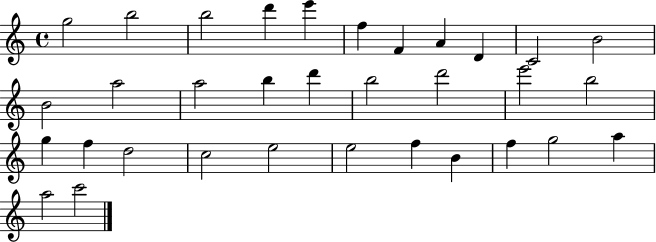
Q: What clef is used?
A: treble